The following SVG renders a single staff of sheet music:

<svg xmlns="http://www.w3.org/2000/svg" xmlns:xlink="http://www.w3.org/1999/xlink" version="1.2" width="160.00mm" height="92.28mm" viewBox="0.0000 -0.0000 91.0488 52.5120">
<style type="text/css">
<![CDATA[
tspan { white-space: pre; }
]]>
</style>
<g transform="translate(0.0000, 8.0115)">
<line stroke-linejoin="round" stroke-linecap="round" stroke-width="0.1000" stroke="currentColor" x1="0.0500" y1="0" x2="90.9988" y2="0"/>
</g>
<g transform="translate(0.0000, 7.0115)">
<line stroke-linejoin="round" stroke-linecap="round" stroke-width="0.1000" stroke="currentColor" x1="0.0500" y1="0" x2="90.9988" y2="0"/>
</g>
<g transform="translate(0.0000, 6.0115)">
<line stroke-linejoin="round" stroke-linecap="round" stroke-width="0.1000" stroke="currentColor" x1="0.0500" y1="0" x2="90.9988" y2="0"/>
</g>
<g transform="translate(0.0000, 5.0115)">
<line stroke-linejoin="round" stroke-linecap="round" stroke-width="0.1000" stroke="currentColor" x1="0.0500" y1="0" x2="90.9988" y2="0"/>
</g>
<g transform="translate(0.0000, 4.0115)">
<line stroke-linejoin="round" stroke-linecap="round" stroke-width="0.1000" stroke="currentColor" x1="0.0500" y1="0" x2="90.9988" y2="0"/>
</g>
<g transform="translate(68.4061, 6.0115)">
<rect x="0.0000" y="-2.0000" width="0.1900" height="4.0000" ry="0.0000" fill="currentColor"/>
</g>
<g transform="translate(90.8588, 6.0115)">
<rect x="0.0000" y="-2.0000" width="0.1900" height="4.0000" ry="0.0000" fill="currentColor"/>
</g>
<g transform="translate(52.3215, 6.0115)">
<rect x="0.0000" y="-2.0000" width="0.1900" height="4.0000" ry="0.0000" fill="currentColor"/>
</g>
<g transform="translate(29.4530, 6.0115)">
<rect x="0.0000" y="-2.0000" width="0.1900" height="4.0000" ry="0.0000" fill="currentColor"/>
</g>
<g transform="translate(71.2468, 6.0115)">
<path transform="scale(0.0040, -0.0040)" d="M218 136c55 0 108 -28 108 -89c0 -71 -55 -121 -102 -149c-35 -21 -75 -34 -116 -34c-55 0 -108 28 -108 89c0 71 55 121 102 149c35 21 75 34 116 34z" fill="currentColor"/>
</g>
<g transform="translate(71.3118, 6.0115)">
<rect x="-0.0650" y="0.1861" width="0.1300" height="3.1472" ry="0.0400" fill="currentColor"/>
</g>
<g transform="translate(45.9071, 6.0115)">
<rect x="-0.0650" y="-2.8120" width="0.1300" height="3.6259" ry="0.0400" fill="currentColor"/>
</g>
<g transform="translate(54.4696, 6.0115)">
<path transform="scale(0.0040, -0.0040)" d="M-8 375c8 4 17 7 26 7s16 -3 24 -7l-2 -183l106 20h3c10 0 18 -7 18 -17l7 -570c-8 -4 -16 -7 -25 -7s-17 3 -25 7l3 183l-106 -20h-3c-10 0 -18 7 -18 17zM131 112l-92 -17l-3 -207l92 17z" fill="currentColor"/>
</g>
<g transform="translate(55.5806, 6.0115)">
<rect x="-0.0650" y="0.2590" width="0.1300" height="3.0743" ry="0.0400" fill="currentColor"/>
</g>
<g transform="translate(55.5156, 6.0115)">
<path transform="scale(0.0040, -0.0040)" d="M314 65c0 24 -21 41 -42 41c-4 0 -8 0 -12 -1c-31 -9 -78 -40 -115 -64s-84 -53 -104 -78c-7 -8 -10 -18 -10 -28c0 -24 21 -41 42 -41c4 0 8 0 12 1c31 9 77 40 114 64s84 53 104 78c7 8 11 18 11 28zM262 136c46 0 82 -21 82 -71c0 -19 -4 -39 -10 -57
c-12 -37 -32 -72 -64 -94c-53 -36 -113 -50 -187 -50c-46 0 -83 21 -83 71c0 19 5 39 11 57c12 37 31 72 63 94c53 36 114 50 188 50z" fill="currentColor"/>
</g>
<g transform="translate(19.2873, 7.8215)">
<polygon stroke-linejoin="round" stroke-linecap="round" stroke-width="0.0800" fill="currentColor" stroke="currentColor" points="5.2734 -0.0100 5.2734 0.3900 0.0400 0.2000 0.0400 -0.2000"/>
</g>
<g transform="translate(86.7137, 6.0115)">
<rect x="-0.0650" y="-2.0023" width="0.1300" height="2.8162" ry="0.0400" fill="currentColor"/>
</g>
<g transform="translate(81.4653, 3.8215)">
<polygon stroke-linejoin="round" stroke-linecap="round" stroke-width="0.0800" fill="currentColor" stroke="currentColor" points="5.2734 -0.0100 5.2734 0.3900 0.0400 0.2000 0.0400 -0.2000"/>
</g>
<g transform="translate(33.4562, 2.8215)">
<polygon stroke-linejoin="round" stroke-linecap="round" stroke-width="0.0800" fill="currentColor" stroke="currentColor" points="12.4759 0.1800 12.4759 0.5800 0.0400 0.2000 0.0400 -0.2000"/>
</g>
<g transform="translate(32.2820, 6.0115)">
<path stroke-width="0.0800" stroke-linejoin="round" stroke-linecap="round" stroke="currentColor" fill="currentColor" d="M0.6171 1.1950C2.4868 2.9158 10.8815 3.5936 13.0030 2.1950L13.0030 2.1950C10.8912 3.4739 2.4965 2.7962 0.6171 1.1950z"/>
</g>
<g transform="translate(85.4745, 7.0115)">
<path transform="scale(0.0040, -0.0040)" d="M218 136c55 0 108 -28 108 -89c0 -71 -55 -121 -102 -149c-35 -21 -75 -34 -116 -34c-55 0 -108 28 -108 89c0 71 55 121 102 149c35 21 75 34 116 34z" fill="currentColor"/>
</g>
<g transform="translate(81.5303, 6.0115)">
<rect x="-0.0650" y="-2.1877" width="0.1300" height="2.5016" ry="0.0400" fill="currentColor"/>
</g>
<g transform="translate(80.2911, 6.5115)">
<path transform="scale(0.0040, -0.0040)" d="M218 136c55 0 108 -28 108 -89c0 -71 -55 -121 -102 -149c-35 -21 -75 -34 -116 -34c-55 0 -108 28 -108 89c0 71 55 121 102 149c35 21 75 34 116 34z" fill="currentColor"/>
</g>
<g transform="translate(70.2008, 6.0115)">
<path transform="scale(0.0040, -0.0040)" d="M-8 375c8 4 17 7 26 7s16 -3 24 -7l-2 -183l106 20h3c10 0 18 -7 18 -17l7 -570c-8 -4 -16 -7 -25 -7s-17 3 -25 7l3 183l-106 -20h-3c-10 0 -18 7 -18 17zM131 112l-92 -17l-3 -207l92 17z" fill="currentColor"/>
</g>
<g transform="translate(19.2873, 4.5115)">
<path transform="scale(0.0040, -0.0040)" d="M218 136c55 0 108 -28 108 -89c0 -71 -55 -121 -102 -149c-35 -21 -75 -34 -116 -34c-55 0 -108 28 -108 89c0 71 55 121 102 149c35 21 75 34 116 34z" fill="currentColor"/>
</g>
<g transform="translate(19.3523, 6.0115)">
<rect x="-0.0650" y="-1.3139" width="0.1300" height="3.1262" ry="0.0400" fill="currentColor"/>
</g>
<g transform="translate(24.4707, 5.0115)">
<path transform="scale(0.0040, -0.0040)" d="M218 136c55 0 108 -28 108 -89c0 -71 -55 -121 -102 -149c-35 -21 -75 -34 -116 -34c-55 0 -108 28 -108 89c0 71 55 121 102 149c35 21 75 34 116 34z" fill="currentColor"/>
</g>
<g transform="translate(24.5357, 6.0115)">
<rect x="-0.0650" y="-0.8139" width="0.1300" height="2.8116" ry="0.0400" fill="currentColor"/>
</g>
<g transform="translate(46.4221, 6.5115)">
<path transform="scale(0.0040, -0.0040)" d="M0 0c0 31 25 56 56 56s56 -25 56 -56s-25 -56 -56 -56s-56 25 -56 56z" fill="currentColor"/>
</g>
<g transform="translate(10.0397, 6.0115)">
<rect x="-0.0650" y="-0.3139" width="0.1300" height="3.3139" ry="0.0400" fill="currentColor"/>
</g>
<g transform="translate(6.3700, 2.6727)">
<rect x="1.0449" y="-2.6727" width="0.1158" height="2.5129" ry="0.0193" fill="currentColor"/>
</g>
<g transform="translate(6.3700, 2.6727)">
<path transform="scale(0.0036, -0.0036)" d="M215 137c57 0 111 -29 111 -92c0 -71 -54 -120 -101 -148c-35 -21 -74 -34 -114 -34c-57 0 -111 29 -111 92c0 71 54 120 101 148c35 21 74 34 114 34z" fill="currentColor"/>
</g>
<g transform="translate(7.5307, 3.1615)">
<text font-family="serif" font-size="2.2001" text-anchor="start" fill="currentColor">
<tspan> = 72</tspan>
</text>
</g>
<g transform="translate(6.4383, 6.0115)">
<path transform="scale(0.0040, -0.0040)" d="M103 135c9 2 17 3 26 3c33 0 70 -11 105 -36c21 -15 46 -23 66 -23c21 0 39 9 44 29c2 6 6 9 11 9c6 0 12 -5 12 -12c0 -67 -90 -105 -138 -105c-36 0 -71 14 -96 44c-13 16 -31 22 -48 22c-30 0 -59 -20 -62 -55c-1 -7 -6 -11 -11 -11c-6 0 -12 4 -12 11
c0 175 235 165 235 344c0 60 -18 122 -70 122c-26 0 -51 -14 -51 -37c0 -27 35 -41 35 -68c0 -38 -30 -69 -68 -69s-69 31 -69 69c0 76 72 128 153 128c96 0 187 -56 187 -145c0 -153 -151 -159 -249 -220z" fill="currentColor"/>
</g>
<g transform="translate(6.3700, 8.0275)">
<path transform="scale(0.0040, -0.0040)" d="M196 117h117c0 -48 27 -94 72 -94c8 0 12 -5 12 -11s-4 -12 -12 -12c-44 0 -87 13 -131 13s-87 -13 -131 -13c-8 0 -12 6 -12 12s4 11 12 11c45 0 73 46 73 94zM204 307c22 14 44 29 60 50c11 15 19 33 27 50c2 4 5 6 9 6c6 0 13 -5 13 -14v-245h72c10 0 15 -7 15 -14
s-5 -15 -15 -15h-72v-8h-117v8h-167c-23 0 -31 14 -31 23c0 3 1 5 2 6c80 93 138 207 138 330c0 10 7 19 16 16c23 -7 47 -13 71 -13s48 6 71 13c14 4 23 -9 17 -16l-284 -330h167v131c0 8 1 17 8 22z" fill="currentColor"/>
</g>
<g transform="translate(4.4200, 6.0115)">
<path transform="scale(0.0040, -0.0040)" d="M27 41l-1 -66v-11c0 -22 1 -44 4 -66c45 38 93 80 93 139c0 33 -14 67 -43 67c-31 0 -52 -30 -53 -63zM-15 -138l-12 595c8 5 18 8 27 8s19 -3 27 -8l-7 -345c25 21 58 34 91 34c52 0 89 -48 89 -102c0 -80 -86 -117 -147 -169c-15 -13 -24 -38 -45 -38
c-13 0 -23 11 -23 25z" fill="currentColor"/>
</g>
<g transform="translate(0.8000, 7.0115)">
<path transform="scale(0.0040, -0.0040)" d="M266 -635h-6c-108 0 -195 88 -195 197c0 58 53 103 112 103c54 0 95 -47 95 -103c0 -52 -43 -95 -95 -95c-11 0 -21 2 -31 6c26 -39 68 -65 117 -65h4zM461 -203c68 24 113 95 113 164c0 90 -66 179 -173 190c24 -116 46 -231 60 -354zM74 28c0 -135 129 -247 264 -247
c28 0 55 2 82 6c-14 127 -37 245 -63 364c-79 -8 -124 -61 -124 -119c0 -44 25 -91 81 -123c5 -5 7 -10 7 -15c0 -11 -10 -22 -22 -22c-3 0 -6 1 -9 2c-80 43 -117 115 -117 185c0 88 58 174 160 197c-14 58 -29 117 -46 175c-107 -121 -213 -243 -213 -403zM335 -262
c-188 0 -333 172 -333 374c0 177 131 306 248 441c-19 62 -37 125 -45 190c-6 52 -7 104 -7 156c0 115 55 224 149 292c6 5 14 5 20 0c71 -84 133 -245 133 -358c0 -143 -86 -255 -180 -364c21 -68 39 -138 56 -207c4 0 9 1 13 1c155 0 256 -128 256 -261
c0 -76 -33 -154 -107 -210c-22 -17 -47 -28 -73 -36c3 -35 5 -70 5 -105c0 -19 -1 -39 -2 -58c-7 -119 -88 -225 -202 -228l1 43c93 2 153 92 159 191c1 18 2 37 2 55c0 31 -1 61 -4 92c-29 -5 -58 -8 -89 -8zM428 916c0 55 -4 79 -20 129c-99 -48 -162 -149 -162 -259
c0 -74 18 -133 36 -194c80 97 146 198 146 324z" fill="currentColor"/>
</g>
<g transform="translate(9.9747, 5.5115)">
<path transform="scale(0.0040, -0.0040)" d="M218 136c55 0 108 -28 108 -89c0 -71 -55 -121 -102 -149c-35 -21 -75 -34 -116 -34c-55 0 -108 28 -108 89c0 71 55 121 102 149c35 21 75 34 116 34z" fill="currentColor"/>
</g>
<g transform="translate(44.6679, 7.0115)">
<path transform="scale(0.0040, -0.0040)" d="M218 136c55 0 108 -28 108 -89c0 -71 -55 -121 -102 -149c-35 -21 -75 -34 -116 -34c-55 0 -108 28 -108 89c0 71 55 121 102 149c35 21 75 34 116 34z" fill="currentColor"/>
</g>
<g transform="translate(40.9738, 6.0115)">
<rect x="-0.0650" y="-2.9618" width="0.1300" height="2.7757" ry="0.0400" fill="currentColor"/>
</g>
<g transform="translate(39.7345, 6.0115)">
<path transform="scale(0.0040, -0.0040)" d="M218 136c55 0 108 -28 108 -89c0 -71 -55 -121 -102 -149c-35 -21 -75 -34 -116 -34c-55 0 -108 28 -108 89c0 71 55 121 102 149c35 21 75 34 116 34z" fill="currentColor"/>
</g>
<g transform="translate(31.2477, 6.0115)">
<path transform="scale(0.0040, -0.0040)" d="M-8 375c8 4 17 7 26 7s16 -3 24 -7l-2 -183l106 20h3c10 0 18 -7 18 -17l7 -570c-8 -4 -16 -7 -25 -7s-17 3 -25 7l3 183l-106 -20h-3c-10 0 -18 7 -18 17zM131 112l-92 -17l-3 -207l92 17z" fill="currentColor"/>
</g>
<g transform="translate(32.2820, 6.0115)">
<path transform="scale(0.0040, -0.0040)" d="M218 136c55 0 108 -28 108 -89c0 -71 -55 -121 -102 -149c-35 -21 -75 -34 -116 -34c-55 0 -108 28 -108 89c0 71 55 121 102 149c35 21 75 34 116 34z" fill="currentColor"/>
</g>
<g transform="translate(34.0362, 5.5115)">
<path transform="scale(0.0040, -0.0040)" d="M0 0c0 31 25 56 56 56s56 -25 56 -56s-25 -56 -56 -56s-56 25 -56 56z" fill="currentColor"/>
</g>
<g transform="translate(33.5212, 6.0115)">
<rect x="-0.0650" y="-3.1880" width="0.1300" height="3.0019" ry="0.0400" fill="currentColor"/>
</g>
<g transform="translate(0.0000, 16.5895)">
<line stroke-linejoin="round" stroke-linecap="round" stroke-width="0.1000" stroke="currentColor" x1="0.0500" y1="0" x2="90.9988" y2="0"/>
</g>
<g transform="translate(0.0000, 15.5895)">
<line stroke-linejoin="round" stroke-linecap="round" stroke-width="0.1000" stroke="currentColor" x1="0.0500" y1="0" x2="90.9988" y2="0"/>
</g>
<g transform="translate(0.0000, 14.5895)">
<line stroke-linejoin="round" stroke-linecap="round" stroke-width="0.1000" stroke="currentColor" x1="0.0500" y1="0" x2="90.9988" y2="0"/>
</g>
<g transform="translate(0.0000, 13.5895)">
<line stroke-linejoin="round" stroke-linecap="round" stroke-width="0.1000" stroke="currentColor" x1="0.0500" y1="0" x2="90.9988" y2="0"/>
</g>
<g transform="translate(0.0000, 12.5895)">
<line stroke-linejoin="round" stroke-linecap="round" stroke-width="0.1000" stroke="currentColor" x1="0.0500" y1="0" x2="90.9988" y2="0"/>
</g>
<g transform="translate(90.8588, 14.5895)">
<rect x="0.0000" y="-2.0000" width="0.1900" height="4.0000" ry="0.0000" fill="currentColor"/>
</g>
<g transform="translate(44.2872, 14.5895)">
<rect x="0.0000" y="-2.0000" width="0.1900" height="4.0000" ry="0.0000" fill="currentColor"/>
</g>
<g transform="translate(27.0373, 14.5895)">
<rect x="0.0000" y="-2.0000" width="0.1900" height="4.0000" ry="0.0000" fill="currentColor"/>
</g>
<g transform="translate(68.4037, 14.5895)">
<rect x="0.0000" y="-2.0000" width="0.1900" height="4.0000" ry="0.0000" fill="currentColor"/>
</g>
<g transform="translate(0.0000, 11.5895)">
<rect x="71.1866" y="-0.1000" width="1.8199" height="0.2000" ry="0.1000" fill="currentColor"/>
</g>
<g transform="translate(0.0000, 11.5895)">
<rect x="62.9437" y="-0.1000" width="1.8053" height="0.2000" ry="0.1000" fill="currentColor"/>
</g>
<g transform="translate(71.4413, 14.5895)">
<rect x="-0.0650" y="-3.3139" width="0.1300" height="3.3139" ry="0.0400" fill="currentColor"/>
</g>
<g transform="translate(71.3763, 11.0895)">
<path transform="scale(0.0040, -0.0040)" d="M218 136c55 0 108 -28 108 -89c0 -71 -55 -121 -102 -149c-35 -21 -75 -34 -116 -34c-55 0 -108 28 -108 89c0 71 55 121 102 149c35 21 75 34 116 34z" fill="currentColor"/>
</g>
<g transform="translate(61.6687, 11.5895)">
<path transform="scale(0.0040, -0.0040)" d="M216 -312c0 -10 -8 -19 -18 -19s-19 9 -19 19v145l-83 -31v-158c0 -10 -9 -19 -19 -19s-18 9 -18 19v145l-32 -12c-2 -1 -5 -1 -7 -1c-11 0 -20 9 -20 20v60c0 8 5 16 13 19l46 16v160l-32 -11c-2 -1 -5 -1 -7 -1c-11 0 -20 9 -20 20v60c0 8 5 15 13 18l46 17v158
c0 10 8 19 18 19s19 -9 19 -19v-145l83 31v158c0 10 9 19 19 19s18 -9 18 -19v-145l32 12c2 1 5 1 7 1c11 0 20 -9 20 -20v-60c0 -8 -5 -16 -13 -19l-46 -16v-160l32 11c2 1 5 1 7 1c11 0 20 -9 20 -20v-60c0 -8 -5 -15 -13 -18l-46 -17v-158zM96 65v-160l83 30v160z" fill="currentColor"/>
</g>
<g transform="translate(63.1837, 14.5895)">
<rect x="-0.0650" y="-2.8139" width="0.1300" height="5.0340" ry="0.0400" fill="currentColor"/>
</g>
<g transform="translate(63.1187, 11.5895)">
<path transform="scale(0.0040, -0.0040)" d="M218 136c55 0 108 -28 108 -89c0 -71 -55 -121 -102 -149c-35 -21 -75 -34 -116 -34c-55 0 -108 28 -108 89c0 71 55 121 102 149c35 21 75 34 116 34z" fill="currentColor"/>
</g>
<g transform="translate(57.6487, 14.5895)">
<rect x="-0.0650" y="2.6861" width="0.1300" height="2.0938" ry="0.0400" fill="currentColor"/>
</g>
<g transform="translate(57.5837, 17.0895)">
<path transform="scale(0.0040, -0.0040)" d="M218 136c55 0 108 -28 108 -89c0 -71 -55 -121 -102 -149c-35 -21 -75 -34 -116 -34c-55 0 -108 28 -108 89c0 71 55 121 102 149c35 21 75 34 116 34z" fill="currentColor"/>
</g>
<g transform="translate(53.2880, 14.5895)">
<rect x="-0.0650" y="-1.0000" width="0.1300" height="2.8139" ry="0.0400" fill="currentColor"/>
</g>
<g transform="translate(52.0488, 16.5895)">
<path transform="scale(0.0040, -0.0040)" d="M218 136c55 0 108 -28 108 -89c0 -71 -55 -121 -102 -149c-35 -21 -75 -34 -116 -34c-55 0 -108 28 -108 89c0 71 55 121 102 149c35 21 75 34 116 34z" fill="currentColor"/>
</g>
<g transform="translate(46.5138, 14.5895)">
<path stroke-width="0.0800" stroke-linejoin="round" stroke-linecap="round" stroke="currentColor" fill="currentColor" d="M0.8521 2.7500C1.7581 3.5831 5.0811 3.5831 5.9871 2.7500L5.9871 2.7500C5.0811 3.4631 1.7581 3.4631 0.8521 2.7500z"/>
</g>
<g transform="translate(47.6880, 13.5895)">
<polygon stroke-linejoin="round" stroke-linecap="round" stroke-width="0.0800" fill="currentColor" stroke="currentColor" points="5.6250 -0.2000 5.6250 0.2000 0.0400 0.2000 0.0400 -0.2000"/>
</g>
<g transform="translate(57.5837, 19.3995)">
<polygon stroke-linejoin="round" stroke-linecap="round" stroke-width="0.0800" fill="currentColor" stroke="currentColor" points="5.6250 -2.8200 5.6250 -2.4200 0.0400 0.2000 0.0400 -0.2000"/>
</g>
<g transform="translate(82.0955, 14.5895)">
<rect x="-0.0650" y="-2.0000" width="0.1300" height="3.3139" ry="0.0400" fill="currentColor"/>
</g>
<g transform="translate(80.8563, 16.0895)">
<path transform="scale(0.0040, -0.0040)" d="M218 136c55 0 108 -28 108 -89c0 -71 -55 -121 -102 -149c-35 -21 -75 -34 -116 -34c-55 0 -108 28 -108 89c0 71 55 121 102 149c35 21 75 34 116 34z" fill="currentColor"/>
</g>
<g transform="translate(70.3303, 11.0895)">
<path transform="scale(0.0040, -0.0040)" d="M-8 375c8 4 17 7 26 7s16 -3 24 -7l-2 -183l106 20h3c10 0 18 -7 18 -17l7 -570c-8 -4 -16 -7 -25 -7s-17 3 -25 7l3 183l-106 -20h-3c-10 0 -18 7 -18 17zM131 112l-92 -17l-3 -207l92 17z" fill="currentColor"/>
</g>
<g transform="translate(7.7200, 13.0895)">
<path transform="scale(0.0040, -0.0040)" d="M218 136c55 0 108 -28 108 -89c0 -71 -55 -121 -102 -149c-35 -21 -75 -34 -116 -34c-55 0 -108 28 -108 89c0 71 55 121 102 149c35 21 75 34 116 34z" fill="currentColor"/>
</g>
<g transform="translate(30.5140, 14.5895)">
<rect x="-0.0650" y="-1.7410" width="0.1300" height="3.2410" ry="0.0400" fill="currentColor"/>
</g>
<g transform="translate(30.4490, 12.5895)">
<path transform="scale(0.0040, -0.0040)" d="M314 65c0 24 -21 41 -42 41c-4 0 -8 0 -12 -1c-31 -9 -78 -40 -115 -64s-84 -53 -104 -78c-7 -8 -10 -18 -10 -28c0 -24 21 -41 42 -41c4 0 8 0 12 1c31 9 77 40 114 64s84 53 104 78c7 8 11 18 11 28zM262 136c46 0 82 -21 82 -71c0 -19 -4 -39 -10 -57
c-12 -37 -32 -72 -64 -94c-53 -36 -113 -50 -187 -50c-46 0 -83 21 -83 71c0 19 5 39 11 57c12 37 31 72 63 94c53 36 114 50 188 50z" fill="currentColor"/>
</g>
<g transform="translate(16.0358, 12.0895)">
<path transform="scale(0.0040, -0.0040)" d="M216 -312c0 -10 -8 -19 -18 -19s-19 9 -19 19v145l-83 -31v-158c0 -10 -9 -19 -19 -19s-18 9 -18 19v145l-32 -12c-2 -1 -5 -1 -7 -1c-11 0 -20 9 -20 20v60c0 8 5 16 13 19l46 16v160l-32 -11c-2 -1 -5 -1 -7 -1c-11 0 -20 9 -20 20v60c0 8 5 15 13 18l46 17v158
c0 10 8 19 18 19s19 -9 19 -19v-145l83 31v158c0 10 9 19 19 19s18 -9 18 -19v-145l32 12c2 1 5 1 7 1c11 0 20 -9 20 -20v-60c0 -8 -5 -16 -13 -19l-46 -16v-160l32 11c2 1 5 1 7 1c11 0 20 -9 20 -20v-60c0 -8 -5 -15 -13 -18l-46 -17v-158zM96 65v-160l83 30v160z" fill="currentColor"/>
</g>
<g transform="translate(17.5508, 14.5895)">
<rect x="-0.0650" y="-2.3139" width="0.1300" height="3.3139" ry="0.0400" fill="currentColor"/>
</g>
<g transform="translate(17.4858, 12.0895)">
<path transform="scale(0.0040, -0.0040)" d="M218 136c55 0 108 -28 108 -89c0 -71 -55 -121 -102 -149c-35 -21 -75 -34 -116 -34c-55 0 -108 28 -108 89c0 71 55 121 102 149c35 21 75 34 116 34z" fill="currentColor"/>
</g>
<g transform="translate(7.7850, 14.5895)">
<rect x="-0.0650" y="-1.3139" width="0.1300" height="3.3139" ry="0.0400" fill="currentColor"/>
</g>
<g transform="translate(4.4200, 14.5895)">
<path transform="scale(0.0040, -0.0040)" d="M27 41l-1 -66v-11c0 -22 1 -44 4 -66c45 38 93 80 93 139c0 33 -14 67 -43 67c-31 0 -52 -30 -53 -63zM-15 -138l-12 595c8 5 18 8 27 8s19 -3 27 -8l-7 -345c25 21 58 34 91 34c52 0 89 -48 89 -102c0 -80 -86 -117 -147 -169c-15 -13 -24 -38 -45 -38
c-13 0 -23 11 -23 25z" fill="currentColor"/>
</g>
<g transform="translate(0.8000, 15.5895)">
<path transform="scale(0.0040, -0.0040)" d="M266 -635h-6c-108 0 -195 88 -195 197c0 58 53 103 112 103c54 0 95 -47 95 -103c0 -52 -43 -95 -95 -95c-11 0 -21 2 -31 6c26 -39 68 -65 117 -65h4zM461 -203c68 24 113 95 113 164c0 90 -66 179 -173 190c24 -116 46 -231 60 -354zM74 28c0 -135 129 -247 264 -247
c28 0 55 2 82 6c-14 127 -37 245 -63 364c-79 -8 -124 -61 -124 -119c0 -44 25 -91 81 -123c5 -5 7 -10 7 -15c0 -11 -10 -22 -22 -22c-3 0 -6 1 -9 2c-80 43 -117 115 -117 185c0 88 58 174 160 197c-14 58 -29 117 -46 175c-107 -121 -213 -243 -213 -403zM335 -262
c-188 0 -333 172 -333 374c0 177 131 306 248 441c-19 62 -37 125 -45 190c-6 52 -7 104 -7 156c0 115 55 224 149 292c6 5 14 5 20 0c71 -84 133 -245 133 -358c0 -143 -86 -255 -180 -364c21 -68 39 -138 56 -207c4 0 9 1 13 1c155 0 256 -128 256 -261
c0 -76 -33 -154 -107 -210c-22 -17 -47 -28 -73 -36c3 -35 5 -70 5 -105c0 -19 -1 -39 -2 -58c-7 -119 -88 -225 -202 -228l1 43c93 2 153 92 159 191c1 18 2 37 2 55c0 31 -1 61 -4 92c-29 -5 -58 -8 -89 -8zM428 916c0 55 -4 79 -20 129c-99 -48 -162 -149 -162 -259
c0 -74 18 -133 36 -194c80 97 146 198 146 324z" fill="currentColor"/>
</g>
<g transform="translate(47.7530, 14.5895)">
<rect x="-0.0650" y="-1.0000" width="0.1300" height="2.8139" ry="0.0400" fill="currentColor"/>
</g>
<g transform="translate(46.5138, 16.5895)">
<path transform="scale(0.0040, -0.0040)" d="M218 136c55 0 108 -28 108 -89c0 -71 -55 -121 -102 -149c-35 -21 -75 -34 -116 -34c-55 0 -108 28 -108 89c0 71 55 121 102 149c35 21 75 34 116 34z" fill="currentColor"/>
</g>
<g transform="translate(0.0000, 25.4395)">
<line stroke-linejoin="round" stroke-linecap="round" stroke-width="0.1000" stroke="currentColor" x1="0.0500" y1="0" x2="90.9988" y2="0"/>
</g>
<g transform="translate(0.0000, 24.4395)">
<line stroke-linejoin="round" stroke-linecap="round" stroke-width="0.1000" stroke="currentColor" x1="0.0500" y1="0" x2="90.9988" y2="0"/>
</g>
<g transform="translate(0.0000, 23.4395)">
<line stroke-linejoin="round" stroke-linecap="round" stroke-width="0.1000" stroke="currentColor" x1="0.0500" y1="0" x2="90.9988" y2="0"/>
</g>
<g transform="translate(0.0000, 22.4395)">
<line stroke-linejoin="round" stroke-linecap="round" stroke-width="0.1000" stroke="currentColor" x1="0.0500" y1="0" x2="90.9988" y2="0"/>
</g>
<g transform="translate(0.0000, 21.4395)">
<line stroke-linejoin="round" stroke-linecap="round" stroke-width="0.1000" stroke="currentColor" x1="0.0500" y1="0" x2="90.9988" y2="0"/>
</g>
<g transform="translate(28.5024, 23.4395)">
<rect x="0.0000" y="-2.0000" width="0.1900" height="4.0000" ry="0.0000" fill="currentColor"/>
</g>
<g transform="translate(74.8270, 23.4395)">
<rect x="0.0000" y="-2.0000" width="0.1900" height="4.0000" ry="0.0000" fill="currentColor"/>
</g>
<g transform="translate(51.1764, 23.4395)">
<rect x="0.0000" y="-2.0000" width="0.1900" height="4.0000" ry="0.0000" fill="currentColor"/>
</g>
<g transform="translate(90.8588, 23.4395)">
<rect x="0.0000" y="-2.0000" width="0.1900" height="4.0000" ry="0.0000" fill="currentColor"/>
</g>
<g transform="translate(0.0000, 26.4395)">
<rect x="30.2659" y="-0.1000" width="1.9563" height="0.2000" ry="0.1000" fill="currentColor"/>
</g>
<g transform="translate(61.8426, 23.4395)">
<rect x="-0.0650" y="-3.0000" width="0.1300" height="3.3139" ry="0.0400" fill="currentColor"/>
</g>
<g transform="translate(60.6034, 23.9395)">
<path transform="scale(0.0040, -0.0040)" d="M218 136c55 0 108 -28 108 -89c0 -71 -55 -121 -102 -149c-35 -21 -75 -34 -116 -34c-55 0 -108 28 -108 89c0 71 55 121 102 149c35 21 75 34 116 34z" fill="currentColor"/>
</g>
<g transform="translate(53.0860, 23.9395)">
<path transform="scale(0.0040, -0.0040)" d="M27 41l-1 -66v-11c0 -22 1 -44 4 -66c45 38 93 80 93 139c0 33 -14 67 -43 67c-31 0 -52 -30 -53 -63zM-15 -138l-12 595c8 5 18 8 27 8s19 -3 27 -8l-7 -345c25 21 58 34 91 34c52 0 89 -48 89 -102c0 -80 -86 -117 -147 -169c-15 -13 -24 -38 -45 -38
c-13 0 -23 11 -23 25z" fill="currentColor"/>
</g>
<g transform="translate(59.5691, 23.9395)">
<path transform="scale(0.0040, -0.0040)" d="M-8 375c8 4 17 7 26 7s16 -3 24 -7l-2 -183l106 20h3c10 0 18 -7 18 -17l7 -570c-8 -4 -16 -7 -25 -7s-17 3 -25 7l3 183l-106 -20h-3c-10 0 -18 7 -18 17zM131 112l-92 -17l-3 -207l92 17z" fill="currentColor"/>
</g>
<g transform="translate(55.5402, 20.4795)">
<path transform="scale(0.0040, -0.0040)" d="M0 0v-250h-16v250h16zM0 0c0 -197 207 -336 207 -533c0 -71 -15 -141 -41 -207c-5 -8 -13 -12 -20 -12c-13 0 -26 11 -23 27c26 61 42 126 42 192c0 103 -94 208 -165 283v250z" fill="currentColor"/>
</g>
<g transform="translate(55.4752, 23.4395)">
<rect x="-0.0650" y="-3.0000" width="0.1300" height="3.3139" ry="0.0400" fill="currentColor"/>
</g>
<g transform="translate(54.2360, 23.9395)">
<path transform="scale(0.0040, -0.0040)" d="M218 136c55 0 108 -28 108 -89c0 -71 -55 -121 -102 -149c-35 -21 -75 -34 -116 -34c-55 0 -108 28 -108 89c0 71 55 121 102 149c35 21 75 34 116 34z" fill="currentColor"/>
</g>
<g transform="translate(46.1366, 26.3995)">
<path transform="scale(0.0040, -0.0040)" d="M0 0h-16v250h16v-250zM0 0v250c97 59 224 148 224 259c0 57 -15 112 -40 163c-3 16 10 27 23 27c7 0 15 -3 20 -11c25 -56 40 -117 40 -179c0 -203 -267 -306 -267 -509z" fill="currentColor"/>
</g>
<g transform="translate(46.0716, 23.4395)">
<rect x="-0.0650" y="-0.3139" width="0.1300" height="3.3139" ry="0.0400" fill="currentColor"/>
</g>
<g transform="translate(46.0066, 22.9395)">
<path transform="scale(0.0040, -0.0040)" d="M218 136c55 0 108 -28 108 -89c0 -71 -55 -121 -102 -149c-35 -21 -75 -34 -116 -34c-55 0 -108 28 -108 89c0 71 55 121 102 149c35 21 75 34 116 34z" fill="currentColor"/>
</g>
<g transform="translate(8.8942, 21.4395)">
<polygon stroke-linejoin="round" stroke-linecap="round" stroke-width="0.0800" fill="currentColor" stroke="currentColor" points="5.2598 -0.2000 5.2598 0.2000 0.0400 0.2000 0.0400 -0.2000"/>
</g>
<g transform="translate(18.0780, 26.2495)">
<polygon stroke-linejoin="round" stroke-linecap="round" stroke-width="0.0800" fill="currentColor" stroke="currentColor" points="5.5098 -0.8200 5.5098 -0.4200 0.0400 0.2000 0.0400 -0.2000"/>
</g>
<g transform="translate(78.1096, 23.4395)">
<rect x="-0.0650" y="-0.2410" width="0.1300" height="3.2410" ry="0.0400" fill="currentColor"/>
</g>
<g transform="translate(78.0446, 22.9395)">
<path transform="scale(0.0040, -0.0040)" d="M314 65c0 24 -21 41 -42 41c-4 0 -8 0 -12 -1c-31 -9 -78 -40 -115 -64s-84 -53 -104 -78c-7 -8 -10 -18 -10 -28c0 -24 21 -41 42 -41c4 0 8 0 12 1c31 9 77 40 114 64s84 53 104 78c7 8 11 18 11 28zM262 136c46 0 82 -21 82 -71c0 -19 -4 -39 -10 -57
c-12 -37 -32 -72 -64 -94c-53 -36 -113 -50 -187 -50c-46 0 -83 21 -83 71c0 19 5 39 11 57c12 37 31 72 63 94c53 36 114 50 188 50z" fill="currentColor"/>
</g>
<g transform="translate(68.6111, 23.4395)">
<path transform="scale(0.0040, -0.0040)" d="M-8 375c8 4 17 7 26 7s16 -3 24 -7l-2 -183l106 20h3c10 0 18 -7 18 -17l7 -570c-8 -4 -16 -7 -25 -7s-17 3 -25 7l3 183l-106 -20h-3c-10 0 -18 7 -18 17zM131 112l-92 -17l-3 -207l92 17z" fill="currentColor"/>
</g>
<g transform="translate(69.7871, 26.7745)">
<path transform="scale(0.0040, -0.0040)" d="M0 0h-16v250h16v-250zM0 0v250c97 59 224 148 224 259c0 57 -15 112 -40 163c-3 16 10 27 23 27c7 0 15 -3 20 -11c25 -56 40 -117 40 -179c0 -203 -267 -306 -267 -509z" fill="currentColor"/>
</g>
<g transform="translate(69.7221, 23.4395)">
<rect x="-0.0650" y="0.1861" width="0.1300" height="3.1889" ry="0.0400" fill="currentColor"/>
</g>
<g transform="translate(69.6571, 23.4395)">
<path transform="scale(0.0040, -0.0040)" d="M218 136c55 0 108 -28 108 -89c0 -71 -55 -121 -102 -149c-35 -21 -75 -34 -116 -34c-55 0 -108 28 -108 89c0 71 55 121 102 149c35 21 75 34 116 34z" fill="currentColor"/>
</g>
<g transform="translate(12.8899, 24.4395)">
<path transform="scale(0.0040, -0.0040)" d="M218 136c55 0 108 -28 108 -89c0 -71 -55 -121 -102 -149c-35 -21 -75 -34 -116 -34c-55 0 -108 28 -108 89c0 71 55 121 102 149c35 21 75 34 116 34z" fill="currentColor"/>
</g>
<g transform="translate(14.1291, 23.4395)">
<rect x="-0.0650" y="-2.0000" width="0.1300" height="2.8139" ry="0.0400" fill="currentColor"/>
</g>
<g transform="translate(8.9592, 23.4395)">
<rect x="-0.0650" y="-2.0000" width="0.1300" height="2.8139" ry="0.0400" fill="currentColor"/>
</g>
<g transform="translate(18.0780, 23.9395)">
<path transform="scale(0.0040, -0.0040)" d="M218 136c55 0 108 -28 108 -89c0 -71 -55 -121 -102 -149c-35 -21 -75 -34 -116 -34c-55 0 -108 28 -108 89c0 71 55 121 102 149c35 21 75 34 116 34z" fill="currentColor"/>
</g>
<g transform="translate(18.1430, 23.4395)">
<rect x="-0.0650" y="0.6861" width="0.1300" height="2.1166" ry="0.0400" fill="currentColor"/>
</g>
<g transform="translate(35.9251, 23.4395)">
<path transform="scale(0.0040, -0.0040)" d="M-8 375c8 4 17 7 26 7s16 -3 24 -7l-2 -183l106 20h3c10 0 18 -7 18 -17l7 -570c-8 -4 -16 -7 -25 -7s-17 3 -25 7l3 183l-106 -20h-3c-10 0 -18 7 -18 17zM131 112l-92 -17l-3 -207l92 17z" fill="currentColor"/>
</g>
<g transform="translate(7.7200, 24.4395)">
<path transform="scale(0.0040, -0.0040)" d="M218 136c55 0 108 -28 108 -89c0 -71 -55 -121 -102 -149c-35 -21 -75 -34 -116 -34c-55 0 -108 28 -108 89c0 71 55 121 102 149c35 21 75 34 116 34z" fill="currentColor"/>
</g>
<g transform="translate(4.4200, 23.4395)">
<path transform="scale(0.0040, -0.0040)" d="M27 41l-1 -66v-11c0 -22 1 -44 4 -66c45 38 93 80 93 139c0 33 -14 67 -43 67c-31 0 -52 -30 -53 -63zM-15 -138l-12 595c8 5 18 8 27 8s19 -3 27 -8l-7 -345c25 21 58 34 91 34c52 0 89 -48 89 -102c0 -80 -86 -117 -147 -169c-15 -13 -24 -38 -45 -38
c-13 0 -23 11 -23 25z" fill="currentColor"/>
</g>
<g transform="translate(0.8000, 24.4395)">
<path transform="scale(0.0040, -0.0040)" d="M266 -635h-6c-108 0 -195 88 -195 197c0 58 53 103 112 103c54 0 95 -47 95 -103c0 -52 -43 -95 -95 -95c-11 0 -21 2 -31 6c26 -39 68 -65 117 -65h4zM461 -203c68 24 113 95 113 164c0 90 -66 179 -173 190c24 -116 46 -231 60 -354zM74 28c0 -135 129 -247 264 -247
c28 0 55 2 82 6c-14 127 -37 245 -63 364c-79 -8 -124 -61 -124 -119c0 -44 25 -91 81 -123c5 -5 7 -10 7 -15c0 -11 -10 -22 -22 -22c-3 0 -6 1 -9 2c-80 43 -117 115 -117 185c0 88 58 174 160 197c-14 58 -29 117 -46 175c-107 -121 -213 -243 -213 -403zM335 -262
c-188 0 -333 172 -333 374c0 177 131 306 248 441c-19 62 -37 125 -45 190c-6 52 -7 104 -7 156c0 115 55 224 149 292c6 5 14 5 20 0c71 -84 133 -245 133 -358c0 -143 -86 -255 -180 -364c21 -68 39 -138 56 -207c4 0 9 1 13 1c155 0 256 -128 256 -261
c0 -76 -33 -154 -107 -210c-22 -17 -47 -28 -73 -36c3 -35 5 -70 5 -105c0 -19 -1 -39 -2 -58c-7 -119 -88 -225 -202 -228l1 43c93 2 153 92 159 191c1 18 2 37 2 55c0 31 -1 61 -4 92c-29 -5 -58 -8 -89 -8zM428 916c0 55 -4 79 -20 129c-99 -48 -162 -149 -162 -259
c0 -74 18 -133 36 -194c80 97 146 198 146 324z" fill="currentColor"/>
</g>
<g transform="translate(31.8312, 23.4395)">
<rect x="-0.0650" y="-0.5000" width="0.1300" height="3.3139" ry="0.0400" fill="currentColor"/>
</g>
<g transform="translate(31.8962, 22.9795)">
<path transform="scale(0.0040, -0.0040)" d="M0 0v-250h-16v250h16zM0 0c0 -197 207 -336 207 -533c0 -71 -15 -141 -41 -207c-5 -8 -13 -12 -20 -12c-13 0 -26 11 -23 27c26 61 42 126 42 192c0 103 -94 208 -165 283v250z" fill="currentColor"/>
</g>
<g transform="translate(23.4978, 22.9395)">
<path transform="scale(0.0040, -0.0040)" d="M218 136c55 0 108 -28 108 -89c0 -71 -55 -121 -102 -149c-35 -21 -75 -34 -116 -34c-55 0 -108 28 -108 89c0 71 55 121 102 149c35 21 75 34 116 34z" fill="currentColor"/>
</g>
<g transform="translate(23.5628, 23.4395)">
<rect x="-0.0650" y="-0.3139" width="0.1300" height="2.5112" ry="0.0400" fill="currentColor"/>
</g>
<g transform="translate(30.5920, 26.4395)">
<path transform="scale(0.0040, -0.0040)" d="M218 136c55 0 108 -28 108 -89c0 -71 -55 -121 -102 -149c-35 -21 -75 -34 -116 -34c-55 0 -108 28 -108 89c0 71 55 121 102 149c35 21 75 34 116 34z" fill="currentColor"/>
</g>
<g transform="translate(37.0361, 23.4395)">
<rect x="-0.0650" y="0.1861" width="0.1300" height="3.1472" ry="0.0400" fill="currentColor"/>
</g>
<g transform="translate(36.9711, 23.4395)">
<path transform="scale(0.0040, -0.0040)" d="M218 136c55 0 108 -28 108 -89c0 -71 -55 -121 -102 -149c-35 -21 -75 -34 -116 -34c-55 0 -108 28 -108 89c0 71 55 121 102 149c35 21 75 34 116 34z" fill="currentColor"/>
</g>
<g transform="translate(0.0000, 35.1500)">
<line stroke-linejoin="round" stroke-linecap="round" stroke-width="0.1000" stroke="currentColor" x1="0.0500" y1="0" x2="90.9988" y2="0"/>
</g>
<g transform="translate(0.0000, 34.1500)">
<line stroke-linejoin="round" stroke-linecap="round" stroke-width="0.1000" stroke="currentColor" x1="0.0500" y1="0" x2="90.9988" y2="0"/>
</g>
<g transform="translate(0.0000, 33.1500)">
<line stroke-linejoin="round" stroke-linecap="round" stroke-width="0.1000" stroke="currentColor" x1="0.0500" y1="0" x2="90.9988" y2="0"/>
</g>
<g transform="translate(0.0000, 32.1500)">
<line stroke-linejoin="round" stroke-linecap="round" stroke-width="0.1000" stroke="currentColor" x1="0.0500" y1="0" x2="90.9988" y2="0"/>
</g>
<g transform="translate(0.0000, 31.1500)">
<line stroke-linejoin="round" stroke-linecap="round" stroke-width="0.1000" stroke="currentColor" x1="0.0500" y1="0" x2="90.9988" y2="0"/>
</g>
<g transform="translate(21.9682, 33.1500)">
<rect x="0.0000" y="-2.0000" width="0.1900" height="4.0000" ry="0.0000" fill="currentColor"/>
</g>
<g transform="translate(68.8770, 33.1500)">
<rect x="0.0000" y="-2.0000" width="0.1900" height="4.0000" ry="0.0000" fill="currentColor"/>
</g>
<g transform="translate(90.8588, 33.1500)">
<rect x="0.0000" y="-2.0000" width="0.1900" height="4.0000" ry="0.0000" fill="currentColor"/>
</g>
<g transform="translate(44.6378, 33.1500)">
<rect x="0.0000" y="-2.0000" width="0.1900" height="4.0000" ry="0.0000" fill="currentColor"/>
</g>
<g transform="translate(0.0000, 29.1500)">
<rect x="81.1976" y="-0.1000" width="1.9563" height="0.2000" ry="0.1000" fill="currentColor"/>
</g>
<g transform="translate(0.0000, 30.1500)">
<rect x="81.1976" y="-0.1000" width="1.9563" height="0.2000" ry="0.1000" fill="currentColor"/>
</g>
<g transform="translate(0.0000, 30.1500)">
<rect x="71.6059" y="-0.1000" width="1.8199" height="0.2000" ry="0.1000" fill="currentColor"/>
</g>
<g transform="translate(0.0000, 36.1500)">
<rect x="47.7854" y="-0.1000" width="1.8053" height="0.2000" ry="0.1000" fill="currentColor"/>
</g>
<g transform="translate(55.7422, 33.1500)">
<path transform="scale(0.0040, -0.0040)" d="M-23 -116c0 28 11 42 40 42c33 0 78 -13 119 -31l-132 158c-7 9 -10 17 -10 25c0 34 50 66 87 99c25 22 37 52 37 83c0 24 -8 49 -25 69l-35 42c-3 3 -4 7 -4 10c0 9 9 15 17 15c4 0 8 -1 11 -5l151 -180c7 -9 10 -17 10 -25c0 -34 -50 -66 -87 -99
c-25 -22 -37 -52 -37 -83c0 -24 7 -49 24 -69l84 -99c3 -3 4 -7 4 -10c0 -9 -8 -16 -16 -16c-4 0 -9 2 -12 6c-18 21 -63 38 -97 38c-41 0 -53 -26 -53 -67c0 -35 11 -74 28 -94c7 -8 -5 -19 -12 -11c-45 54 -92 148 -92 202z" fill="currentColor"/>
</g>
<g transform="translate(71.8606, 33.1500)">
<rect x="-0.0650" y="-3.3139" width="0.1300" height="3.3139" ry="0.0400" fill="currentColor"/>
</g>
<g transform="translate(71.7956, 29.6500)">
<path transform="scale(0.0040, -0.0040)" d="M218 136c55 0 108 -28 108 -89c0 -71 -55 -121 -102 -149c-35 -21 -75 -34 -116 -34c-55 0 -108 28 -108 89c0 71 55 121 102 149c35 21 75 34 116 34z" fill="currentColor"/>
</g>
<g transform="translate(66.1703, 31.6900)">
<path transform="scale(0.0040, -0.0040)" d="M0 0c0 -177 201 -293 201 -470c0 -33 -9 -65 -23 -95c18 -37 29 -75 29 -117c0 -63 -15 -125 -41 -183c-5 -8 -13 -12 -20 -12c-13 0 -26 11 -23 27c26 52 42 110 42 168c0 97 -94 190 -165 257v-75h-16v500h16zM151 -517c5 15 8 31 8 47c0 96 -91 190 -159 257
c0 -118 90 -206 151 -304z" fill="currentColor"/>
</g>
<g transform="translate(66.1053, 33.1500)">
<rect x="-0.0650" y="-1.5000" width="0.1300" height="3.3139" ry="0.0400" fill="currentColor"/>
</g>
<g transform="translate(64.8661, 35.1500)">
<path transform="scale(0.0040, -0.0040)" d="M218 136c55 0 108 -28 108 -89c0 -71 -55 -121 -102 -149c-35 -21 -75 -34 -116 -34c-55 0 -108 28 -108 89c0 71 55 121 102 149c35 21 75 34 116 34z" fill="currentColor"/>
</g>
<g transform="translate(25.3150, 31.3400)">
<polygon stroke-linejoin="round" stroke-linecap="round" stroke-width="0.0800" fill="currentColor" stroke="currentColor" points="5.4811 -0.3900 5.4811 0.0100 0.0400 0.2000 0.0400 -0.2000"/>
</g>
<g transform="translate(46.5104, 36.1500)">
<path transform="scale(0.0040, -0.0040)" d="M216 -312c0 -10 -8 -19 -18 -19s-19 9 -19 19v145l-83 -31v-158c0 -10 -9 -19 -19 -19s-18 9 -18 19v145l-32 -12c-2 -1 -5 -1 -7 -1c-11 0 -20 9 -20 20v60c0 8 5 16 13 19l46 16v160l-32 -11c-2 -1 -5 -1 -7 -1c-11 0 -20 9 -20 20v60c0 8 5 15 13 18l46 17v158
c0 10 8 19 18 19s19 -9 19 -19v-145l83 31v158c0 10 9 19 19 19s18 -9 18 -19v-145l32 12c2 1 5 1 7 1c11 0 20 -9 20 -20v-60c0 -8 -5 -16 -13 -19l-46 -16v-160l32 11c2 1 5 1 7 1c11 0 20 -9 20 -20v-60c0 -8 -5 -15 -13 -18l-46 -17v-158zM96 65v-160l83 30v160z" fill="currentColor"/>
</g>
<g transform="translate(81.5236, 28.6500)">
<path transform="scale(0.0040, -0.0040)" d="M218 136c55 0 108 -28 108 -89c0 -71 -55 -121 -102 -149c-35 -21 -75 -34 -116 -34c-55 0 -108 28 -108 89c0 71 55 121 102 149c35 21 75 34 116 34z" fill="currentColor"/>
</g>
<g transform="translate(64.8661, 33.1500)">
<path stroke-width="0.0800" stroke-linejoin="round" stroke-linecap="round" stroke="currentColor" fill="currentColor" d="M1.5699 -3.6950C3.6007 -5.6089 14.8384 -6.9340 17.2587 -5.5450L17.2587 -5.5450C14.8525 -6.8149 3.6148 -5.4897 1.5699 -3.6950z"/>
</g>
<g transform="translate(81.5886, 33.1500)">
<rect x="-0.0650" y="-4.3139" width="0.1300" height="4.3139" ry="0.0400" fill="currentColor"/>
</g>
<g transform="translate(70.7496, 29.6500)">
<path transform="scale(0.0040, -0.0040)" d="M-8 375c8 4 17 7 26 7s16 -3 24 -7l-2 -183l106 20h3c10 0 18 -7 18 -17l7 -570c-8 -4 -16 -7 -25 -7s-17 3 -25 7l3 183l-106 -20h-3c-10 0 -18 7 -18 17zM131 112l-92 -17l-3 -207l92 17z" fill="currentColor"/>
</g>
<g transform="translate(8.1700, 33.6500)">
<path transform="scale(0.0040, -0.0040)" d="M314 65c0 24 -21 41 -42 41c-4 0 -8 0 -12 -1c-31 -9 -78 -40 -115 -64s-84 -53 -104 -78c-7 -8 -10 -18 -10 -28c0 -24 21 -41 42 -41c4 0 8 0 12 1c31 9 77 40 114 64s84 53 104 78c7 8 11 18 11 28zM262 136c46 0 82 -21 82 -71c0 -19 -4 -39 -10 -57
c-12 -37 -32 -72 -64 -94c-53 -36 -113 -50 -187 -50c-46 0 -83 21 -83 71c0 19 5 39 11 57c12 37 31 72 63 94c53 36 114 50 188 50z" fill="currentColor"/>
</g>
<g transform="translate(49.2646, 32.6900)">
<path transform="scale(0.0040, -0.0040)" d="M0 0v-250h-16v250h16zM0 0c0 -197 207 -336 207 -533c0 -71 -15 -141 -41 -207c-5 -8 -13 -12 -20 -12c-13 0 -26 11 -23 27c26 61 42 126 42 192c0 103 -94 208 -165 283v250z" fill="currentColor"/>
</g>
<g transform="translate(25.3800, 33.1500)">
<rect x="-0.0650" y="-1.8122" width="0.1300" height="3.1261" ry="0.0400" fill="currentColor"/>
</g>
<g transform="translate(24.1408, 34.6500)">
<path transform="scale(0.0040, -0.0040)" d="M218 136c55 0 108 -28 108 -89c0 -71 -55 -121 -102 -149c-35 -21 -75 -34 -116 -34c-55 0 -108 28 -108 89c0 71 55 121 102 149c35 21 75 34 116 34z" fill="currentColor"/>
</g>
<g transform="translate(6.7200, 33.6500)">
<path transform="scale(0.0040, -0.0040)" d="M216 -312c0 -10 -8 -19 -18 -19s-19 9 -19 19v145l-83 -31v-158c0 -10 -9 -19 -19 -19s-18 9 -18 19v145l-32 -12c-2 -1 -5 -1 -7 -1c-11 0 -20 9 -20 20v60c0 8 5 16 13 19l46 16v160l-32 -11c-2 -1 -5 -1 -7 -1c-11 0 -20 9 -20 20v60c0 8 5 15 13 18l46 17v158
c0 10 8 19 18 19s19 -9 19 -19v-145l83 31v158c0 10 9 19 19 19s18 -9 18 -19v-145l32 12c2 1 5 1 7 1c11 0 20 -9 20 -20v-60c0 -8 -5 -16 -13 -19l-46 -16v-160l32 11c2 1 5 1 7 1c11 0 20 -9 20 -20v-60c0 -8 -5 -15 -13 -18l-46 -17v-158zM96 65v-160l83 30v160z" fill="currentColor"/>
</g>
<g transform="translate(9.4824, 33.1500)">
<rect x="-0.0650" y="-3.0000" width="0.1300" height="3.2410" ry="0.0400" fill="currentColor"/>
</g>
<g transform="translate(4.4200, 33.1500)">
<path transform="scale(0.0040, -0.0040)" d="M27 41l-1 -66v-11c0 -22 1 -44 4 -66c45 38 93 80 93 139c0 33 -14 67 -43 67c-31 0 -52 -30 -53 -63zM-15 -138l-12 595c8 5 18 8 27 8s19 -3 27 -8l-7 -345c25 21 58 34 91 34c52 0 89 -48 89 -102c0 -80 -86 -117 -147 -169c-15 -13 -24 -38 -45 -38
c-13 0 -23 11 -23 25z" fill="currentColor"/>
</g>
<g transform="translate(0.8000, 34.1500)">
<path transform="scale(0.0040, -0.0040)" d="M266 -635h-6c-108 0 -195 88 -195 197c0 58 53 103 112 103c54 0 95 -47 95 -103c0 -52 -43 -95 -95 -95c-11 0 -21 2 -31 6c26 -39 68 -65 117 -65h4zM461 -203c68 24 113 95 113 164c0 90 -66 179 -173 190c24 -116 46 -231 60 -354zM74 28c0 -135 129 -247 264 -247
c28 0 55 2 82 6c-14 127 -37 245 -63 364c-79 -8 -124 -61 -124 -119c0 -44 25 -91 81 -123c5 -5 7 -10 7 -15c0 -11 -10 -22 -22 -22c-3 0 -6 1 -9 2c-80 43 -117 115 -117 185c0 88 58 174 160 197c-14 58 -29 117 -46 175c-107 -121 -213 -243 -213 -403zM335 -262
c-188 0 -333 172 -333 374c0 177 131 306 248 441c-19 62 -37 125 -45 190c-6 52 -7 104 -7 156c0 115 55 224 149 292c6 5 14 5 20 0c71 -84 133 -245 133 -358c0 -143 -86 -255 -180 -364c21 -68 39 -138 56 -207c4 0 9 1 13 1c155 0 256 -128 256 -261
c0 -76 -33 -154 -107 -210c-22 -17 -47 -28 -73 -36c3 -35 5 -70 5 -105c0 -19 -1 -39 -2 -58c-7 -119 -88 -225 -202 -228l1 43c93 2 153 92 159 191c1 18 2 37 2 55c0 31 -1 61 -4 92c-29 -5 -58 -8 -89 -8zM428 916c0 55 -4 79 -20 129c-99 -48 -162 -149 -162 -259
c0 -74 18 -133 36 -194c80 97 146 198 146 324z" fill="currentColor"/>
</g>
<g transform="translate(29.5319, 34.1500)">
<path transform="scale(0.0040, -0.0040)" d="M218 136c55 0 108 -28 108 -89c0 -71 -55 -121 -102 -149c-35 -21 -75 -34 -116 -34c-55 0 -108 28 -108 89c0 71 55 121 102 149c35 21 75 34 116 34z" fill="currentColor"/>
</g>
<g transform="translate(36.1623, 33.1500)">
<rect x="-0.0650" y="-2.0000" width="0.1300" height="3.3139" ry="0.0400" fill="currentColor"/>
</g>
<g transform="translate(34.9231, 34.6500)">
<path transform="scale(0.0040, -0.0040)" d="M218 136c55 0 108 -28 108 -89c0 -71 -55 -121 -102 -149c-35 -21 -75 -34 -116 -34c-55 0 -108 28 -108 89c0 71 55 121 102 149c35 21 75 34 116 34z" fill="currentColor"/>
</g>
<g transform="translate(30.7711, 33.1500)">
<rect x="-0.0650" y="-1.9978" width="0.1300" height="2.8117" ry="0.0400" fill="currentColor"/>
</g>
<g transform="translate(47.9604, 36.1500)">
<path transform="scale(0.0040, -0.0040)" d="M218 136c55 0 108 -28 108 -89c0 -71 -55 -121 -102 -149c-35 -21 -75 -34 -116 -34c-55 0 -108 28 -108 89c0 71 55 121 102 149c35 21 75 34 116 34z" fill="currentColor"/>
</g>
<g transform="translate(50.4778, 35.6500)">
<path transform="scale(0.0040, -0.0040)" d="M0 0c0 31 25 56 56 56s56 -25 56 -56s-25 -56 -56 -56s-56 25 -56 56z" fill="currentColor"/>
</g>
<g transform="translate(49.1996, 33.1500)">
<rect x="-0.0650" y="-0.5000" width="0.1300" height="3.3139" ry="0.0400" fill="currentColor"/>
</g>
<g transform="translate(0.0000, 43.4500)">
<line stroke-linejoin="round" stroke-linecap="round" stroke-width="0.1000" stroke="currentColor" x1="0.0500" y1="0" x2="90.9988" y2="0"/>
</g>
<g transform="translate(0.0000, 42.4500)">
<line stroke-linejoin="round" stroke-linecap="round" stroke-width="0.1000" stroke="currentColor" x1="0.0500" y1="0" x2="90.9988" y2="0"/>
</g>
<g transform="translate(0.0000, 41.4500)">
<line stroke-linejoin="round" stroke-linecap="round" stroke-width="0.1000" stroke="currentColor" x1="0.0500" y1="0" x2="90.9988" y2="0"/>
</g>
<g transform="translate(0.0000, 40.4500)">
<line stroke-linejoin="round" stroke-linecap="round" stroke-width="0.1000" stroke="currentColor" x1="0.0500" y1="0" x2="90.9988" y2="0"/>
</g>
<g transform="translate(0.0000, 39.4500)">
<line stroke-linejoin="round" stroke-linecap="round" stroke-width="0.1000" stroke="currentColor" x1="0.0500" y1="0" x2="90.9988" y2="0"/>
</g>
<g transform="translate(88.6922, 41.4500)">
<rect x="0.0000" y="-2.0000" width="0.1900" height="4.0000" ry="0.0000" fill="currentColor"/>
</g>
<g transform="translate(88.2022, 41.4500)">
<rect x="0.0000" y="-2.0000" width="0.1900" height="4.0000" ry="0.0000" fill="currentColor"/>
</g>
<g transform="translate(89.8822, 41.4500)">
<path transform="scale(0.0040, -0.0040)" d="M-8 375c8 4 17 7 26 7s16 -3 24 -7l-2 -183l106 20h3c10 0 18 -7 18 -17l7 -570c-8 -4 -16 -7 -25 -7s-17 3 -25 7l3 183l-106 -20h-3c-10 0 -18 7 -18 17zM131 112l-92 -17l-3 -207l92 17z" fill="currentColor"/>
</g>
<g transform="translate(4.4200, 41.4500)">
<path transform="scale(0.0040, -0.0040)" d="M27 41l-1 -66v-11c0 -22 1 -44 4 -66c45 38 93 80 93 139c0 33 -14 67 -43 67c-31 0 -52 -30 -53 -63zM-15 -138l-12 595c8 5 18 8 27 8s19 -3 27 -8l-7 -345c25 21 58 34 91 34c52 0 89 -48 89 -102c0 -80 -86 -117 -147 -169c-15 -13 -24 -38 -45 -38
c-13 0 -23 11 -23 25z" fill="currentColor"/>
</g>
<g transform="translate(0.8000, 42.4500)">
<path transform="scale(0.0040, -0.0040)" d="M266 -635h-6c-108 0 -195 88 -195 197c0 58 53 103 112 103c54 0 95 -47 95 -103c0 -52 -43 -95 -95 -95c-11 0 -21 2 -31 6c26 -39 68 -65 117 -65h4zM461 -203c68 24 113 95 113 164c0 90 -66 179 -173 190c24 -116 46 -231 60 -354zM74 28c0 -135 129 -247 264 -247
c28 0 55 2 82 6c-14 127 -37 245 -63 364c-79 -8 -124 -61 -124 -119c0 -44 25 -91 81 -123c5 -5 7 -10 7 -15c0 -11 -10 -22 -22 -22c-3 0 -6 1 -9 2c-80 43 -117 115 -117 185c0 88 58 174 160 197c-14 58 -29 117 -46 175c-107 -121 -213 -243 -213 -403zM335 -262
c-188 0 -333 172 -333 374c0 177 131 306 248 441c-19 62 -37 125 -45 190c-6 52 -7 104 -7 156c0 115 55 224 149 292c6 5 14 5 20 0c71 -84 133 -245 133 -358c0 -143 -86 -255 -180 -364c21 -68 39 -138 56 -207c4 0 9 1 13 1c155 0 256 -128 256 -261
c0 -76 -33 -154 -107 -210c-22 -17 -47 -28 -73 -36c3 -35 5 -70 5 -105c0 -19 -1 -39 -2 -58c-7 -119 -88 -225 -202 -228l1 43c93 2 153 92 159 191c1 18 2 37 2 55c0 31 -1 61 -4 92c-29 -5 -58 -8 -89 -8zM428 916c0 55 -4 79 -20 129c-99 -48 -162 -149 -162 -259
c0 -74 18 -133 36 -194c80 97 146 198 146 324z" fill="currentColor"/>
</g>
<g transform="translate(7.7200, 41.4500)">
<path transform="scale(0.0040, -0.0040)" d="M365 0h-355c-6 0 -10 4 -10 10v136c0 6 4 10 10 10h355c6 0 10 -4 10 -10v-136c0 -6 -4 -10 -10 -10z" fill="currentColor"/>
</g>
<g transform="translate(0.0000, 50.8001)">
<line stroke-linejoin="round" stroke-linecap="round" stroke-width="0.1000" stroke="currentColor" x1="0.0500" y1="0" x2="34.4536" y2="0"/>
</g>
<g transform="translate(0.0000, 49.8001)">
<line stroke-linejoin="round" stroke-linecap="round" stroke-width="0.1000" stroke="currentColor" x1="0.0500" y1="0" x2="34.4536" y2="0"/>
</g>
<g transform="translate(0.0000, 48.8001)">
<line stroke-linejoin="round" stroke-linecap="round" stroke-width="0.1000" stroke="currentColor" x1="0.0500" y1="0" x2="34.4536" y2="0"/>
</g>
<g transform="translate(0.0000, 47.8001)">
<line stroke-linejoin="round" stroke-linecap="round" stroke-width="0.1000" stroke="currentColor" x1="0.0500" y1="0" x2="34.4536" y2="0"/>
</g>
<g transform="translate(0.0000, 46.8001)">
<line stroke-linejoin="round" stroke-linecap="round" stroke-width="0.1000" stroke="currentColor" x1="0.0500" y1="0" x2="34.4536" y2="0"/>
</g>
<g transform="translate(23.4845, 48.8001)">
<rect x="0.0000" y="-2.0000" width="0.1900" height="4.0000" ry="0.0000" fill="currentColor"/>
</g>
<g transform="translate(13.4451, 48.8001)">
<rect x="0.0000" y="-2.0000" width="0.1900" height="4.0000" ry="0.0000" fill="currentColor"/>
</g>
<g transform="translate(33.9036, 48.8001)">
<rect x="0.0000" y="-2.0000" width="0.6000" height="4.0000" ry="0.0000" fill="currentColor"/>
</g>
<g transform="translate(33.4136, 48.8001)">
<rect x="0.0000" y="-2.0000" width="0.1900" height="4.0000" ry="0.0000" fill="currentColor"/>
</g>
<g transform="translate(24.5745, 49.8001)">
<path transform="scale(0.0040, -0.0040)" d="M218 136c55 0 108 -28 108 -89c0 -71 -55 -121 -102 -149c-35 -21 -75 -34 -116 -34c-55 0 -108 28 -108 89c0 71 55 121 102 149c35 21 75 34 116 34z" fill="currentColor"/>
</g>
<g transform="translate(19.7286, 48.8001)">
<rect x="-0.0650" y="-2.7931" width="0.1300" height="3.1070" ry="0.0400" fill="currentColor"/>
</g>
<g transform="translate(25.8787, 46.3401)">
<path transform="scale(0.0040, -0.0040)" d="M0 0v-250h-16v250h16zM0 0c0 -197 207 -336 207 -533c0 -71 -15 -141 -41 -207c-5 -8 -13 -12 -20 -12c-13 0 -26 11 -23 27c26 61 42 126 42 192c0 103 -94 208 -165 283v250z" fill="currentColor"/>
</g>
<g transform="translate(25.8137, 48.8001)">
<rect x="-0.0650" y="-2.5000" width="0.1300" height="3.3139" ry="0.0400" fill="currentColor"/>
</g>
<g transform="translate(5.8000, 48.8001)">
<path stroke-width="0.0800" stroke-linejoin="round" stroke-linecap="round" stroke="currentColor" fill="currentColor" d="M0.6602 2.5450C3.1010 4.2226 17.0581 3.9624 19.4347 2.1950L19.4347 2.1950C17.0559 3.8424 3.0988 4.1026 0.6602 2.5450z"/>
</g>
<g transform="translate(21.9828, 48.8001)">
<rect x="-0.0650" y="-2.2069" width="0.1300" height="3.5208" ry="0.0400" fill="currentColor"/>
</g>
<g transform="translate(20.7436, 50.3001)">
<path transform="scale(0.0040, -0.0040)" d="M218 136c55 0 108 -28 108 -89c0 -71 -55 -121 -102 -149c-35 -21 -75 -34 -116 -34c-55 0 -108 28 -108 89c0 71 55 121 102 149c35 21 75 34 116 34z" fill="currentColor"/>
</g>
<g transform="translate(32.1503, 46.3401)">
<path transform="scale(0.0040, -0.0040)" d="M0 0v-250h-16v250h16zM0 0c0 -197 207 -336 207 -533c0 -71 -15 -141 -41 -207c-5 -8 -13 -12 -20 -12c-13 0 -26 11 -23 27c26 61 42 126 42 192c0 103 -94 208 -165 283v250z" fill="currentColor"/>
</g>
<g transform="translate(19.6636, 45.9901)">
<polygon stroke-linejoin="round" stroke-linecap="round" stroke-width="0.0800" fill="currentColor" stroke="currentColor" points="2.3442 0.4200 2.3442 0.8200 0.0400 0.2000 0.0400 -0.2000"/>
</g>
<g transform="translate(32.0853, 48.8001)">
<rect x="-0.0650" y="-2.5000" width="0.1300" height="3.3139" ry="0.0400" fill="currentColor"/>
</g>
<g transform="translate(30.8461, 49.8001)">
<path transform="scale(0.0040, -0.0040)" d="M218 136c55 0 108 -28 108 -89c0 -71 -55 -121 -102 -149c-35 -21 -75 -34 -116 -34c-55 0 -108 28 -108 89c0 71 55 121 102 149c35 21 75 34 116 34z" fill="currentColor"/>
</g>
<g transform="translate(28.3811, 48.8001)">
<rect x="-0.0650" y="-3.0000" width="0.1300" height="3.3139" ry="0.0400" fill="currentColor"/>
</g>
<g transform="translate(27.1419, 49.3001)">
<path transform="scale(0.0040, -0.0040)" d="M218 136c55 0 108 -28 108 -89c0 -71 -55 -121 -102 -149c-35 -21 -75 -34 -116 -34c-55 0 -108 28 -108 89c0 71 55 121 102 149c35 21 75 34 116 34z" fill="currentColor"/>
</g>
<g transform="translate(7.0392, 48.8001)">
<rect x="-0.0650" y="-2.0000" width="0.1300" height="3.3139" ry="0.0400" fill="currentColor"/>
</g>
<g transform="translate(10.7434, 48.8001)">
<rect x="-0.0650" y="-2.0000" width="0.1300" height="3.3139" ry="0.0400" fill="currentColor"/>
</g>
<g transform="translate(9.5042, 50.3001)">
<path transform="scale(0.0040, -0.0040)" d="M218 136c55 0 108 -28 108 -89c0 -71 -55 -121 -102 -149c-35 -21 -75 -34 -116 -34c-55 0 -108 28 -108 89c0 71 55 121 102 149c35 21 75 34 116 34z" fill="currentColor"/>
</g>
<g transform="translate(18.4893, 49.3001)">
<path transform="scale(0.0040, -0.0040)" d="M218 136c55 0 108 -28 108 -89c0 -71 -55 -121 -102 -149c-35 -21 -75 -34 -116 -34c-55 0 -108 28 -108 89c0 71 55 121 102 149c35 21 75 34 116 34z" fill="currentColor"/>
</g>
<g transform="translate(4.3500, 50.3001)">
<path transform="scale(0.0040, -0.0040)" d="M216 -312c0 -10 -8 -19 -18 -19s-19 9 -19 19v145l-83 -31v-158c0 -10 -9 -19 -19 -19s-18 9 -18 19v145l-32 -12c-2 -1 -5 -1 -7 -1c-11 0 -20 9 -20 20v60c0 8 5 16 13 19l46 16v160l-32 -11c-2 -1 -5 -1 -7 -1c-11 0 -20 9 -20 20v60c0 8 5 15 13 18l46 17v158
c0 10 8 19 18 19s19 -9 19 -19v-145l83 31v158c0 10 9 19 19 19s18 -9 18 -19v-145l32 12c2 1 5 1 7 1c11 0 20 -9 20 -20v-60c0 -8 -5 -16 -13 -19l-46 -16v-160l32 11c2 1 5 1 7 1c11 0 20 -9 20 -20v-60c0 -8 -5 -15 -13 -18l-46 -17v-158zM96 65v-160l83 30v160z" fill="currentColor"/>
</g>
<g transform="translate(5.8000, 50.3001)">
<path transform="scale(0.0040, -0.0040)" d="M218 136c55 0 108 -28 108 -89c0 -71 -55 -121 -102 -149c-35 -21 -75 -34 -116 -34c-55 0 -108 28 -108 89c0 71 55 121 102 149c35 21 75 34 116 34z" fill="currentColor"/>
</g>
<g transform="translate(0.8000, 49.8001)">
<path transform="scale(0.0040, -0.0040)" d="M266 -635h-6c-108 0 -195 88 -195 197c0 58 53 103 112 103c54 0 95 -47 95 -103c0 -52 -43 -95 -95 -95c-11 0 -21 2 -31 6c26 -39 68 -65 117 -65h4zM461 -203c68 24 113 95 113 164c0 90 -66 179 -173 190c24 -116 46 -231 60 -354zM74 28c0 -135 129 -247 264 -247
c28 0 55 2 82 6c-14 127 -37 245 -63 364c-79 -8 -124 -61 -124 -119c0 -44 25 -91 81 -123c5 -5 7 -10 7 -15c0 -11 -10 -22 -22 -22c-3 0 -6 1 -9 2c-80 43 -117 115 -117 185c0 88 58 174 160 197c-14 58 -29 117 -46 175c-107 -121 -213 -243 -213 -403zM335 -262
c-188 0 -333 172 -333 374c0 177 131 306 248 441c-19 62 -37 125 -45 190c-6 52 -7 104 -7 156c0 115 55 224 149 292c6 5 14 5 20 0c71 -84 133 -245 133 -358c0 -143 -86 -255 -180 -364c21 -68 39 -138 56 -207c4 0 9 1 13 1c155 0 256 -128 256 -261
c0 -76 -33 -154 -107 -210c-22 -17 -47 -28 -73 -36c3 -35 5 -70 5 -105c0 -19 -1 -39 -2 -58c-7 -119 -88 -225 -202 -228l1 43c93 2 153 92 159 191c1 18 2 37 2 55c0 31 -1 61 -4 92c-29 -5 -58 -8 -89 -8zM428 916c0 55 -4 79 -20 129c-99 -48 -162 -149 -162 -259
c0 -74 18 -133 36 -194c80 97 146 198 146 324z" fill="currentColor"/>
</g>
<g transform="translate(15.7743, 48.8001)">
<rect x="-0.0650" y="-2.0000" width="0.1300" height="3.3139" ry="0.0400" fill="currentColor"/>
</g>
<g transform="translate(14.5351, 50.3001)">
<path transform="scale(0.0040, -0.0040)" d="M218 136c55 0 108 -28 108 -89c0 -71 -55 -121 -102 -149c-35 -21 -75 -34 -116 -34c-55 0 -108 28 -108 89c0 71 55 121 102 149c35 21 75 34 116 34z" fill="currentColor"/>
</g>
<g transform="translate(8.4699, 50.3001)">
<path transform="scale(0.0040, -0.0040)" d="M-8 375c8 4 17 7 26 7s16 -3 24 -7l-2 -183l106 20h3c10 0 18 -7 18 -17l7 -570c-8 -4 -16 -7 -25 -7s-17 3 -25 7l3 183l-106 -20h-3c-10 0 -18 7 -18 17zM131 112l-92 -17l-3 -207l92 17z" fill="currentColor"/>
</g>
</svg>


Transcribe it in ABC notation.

X:1
T:
M:2/4
L:1/8
Q:1/4=72
K:F
c2 e d | (=B3/2 =B G3/2) | =B4 | =B2 A G |
e2 ^g2 | f4 | E- E D ^a | =b2 F2 |
G G A c | C =B2 c | _A =A2 =B | c4 |
^A4 | F G F2 | ^C3/2 z2 (E/2 | =b2 d'2) |
z4 ||
K:Am
(^F2 =F2 | F2 A F | G) A2 G |]